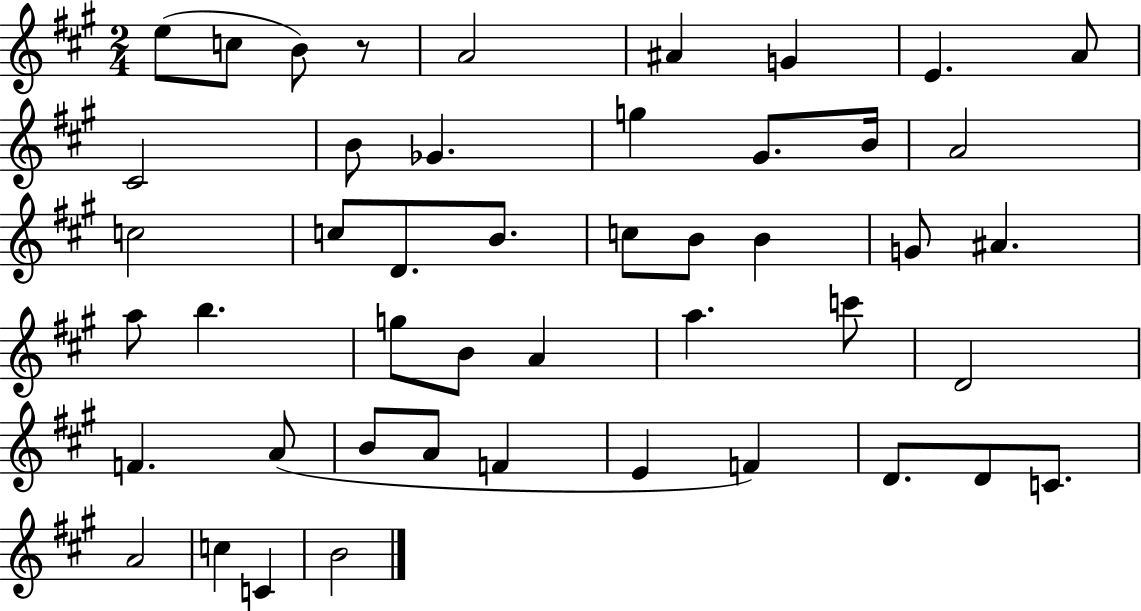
E5/e C5/e B4/e R/e A4/h A#4/q G4/q E4/q. A4/e C#4/h B4/e Gb4/q. G5/q G#4/e. B4/s A4/h C5/h C5/e D4/e. B4/e. C5/e B4/e B4/q G4/e A#4/q. A5/e B5/q. G5/e B4/e A4/q A5/q. C6/e D4/h F4/q. A4/e B4/e A4/e F4/q E4/q F4/q D4/e. D4/e C4/e. A4/h C5/q C4/q B4/h